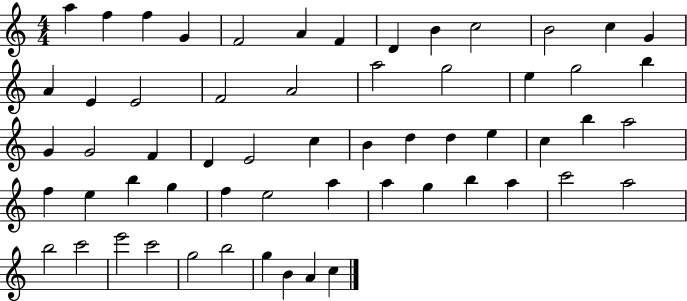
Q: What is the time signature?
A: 4/4